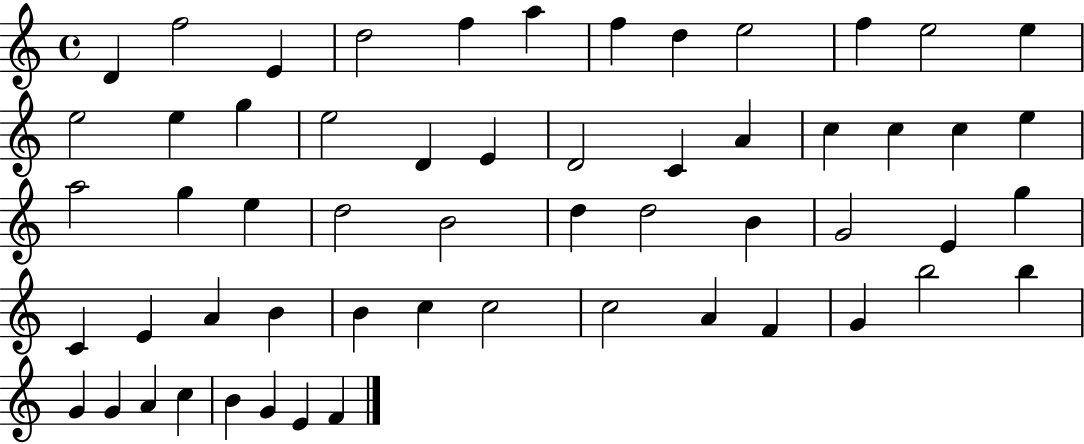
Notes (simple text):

D4/q F5/h E4/q D5/h F5/q A5/q F5/q D5/q E5/h F5/q E5/h E5/q E5/h E5/q G5/q E5/h D4/q E4/q D4/h C4/q A4/q C5/q C5/q C5/q E5/q A5/h G5/q E5/q D5/h B4/h D5/q D5/h B4/q G4/h E4/q G5/q C4/q E4/q A4/q B4/q B4/q C5/q C5/h C5/h A4/q F4/q G4/q B5/h B5/q G4/q G4/q A4/q C5/q B4/q G4/q E4/q F4/q